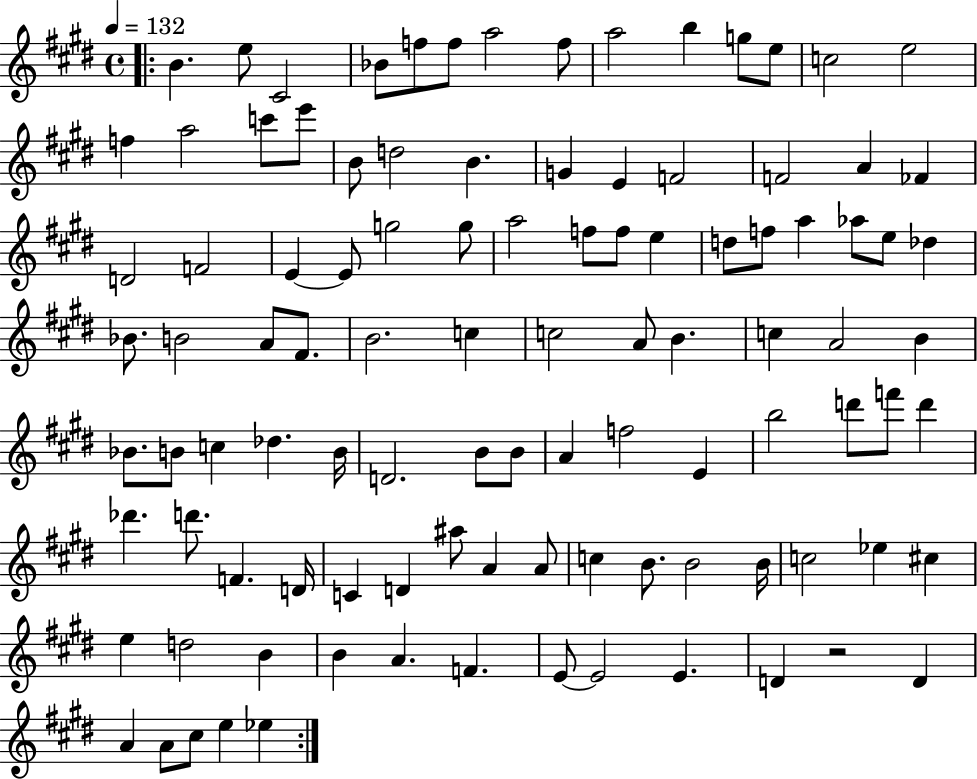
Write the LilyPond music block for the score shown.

{
  \clef treble
  \time 4/4
  \defaultTimeSignature
  \key e \major
  \tempo 4 = 132
  \repeat volta 2 { \bar ".|:" b'4. e''8 cis'2 | bes'8 f''8 f''8 a''2 f''8 | a''2 b''4 g''8 e''8 | c''2 e''2 | \break f''4 a''2 c'''8 e'''8 | b'8 d''2 b'4. | g'4 e'4 f'2 | f'2 a'4 fes'4 | \break d'2 f'2 | e'4~ e'8 g''2 g''8 | a''2 f''8 f''8 e''4 | d''8 f''8 a''4 aes''8 e''8 des''4 | \break bes'8. b'2 a'8 fis'8. | b'2. c''4 | c''2 a'8 b'4. | c''4 a'2 b'4 | \break bes'8. b'8 c''4 des''4. b'16 | d'2. b'8 b'8 | a'4 f''2 e'4 | b''2 d'''8 f'''8 d'''4 | \break des'''4. d'''8. f'4. d'16 | c'4 d'4 ais''8 a'4 a'8 | c''4 b'8. b'2 b'16 | c''2 ees''4 cis''4 | \break e''4 d''2 b'4 | b'4 a'4. f'4. | e'8~ e'2 e'4. | d'4 r2 d'4 | \break a'4 a'8 cis''8 e''4 ees''4 | }
}